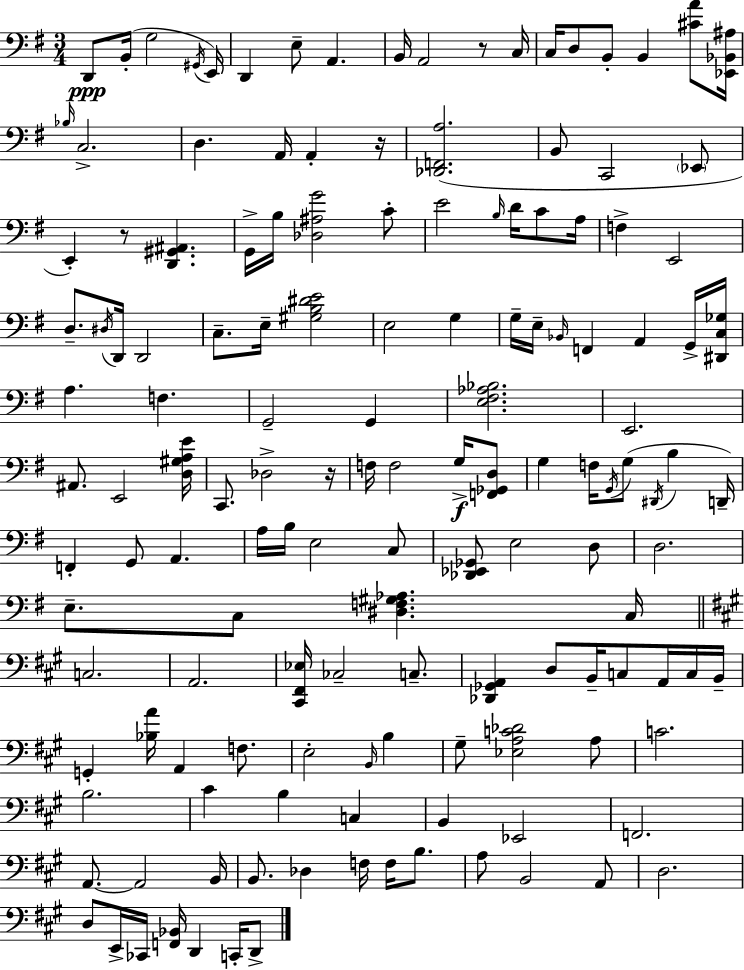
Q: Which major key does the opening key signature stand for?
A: G major